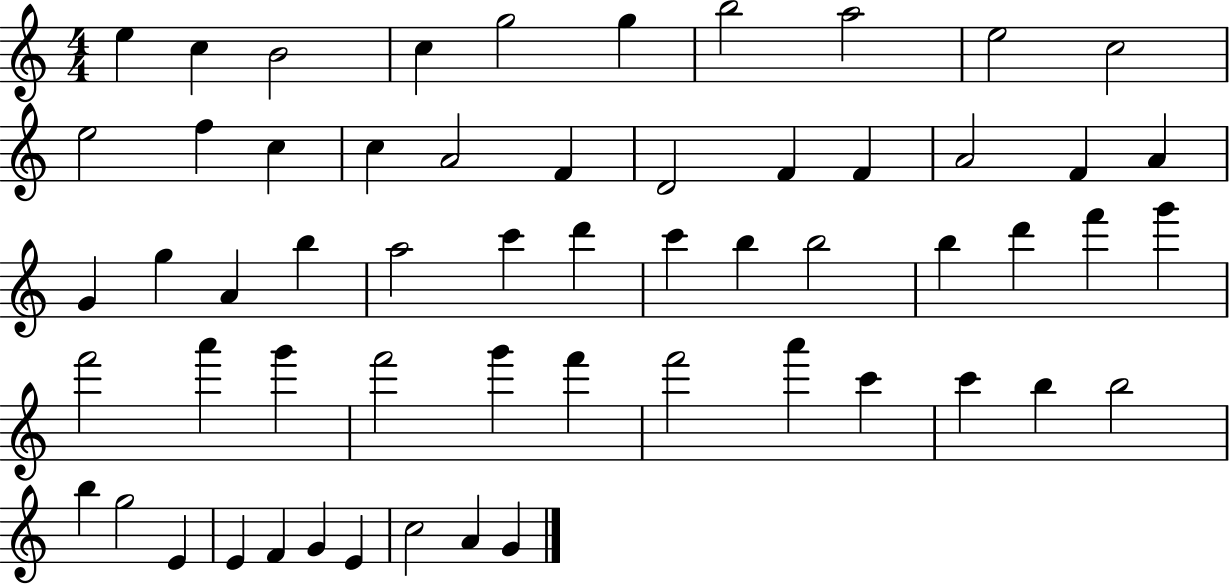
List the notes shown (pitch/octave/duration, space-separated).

E5/q C5/q B4/h C5/q G5/h G5/q B5/h A5/h E5/h C5/h E5/h F5/q C5/q C5/q A4/h F4/q D4/h F4/q F4/q A4/h F4/q A4/q G4/q G5/q A4/q B5/q A5/h C6/q D6/q C6/q B5/q B5/h B5/q D6/q F6/q G6/q F6/h A6/q G6/q F6/h G6/q F6/q F6/h A6/q C6/q C6/q B5/q B5/h B5/q G5/h E4/q E4/q F4/q G4/q E4/q C5/h A4/q G4/q